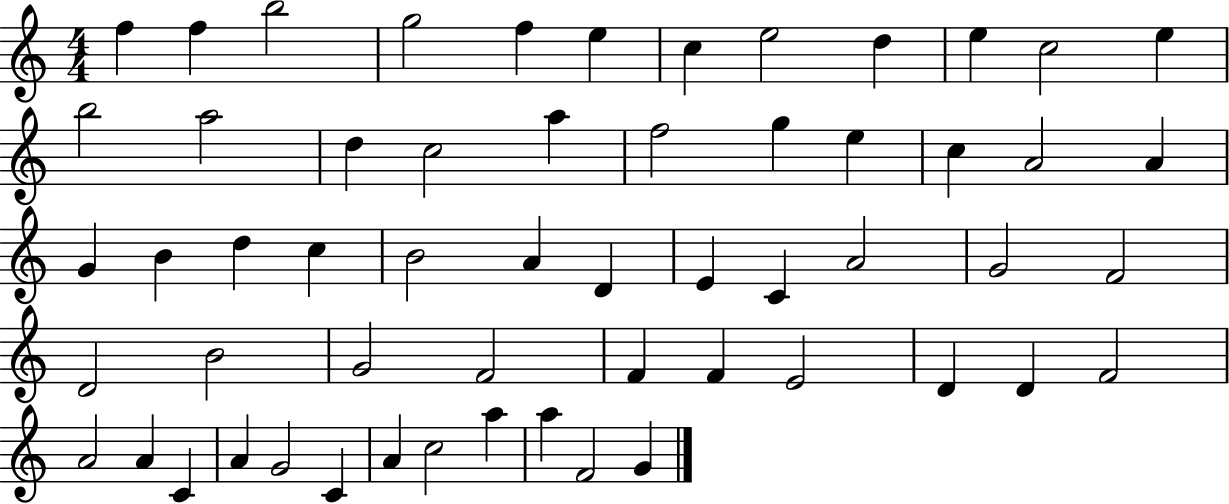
F5/q F5/q B5/h G5/h F5/q E5/q C5/q E5/h D5/q E5/q C5/h E5/q B5/h A5/h D5/q C5/h A5/q F5/h G5/q E5/q C5/q A4/h A4/q G4/q B4/q D5/q C5/q B4/h A4/q D4/q E4/q C4/q A4/h G4/h F4/h D4/h B4/h G4/h F4/h F4/q F4/q E4/h D4/q D4/q F4/h A4/h A4/q C4/q A4/q G4/h C4/q A4/q C5/h A5/q A5/q F4/h G4/q